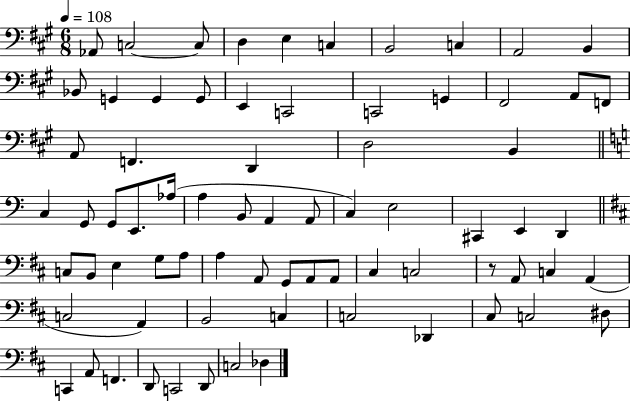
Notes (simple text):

Ab2/e C3/h C3/e D3/q E3/q C3/q B2/h C3/q A2/h B2/q Bb2/e G2/q G2/q G2/e E2/q C2/h C2/h G2/q F#2/h A2/e F2/e A2/e F2/q. D2/q D3/h B2/q C3/q G2/e G2/e E2/e. Ab3/s A3/q B2/e A2/q A2/e C3/q E3/h C#2/q E2/q D2/q C3/e B2/e E3/q G3/e A3/e A3/q A2/e G2/e A2/e A2/e C#3/q C3/h R/e A2/e C3/q A2/q C3/h A2/q B2/h C3/q C3/h Db2/q C#3/e C3/h D#3/e C2/q A2/e F2/q. D2/e C2/h D2/e C3/h Db3/q